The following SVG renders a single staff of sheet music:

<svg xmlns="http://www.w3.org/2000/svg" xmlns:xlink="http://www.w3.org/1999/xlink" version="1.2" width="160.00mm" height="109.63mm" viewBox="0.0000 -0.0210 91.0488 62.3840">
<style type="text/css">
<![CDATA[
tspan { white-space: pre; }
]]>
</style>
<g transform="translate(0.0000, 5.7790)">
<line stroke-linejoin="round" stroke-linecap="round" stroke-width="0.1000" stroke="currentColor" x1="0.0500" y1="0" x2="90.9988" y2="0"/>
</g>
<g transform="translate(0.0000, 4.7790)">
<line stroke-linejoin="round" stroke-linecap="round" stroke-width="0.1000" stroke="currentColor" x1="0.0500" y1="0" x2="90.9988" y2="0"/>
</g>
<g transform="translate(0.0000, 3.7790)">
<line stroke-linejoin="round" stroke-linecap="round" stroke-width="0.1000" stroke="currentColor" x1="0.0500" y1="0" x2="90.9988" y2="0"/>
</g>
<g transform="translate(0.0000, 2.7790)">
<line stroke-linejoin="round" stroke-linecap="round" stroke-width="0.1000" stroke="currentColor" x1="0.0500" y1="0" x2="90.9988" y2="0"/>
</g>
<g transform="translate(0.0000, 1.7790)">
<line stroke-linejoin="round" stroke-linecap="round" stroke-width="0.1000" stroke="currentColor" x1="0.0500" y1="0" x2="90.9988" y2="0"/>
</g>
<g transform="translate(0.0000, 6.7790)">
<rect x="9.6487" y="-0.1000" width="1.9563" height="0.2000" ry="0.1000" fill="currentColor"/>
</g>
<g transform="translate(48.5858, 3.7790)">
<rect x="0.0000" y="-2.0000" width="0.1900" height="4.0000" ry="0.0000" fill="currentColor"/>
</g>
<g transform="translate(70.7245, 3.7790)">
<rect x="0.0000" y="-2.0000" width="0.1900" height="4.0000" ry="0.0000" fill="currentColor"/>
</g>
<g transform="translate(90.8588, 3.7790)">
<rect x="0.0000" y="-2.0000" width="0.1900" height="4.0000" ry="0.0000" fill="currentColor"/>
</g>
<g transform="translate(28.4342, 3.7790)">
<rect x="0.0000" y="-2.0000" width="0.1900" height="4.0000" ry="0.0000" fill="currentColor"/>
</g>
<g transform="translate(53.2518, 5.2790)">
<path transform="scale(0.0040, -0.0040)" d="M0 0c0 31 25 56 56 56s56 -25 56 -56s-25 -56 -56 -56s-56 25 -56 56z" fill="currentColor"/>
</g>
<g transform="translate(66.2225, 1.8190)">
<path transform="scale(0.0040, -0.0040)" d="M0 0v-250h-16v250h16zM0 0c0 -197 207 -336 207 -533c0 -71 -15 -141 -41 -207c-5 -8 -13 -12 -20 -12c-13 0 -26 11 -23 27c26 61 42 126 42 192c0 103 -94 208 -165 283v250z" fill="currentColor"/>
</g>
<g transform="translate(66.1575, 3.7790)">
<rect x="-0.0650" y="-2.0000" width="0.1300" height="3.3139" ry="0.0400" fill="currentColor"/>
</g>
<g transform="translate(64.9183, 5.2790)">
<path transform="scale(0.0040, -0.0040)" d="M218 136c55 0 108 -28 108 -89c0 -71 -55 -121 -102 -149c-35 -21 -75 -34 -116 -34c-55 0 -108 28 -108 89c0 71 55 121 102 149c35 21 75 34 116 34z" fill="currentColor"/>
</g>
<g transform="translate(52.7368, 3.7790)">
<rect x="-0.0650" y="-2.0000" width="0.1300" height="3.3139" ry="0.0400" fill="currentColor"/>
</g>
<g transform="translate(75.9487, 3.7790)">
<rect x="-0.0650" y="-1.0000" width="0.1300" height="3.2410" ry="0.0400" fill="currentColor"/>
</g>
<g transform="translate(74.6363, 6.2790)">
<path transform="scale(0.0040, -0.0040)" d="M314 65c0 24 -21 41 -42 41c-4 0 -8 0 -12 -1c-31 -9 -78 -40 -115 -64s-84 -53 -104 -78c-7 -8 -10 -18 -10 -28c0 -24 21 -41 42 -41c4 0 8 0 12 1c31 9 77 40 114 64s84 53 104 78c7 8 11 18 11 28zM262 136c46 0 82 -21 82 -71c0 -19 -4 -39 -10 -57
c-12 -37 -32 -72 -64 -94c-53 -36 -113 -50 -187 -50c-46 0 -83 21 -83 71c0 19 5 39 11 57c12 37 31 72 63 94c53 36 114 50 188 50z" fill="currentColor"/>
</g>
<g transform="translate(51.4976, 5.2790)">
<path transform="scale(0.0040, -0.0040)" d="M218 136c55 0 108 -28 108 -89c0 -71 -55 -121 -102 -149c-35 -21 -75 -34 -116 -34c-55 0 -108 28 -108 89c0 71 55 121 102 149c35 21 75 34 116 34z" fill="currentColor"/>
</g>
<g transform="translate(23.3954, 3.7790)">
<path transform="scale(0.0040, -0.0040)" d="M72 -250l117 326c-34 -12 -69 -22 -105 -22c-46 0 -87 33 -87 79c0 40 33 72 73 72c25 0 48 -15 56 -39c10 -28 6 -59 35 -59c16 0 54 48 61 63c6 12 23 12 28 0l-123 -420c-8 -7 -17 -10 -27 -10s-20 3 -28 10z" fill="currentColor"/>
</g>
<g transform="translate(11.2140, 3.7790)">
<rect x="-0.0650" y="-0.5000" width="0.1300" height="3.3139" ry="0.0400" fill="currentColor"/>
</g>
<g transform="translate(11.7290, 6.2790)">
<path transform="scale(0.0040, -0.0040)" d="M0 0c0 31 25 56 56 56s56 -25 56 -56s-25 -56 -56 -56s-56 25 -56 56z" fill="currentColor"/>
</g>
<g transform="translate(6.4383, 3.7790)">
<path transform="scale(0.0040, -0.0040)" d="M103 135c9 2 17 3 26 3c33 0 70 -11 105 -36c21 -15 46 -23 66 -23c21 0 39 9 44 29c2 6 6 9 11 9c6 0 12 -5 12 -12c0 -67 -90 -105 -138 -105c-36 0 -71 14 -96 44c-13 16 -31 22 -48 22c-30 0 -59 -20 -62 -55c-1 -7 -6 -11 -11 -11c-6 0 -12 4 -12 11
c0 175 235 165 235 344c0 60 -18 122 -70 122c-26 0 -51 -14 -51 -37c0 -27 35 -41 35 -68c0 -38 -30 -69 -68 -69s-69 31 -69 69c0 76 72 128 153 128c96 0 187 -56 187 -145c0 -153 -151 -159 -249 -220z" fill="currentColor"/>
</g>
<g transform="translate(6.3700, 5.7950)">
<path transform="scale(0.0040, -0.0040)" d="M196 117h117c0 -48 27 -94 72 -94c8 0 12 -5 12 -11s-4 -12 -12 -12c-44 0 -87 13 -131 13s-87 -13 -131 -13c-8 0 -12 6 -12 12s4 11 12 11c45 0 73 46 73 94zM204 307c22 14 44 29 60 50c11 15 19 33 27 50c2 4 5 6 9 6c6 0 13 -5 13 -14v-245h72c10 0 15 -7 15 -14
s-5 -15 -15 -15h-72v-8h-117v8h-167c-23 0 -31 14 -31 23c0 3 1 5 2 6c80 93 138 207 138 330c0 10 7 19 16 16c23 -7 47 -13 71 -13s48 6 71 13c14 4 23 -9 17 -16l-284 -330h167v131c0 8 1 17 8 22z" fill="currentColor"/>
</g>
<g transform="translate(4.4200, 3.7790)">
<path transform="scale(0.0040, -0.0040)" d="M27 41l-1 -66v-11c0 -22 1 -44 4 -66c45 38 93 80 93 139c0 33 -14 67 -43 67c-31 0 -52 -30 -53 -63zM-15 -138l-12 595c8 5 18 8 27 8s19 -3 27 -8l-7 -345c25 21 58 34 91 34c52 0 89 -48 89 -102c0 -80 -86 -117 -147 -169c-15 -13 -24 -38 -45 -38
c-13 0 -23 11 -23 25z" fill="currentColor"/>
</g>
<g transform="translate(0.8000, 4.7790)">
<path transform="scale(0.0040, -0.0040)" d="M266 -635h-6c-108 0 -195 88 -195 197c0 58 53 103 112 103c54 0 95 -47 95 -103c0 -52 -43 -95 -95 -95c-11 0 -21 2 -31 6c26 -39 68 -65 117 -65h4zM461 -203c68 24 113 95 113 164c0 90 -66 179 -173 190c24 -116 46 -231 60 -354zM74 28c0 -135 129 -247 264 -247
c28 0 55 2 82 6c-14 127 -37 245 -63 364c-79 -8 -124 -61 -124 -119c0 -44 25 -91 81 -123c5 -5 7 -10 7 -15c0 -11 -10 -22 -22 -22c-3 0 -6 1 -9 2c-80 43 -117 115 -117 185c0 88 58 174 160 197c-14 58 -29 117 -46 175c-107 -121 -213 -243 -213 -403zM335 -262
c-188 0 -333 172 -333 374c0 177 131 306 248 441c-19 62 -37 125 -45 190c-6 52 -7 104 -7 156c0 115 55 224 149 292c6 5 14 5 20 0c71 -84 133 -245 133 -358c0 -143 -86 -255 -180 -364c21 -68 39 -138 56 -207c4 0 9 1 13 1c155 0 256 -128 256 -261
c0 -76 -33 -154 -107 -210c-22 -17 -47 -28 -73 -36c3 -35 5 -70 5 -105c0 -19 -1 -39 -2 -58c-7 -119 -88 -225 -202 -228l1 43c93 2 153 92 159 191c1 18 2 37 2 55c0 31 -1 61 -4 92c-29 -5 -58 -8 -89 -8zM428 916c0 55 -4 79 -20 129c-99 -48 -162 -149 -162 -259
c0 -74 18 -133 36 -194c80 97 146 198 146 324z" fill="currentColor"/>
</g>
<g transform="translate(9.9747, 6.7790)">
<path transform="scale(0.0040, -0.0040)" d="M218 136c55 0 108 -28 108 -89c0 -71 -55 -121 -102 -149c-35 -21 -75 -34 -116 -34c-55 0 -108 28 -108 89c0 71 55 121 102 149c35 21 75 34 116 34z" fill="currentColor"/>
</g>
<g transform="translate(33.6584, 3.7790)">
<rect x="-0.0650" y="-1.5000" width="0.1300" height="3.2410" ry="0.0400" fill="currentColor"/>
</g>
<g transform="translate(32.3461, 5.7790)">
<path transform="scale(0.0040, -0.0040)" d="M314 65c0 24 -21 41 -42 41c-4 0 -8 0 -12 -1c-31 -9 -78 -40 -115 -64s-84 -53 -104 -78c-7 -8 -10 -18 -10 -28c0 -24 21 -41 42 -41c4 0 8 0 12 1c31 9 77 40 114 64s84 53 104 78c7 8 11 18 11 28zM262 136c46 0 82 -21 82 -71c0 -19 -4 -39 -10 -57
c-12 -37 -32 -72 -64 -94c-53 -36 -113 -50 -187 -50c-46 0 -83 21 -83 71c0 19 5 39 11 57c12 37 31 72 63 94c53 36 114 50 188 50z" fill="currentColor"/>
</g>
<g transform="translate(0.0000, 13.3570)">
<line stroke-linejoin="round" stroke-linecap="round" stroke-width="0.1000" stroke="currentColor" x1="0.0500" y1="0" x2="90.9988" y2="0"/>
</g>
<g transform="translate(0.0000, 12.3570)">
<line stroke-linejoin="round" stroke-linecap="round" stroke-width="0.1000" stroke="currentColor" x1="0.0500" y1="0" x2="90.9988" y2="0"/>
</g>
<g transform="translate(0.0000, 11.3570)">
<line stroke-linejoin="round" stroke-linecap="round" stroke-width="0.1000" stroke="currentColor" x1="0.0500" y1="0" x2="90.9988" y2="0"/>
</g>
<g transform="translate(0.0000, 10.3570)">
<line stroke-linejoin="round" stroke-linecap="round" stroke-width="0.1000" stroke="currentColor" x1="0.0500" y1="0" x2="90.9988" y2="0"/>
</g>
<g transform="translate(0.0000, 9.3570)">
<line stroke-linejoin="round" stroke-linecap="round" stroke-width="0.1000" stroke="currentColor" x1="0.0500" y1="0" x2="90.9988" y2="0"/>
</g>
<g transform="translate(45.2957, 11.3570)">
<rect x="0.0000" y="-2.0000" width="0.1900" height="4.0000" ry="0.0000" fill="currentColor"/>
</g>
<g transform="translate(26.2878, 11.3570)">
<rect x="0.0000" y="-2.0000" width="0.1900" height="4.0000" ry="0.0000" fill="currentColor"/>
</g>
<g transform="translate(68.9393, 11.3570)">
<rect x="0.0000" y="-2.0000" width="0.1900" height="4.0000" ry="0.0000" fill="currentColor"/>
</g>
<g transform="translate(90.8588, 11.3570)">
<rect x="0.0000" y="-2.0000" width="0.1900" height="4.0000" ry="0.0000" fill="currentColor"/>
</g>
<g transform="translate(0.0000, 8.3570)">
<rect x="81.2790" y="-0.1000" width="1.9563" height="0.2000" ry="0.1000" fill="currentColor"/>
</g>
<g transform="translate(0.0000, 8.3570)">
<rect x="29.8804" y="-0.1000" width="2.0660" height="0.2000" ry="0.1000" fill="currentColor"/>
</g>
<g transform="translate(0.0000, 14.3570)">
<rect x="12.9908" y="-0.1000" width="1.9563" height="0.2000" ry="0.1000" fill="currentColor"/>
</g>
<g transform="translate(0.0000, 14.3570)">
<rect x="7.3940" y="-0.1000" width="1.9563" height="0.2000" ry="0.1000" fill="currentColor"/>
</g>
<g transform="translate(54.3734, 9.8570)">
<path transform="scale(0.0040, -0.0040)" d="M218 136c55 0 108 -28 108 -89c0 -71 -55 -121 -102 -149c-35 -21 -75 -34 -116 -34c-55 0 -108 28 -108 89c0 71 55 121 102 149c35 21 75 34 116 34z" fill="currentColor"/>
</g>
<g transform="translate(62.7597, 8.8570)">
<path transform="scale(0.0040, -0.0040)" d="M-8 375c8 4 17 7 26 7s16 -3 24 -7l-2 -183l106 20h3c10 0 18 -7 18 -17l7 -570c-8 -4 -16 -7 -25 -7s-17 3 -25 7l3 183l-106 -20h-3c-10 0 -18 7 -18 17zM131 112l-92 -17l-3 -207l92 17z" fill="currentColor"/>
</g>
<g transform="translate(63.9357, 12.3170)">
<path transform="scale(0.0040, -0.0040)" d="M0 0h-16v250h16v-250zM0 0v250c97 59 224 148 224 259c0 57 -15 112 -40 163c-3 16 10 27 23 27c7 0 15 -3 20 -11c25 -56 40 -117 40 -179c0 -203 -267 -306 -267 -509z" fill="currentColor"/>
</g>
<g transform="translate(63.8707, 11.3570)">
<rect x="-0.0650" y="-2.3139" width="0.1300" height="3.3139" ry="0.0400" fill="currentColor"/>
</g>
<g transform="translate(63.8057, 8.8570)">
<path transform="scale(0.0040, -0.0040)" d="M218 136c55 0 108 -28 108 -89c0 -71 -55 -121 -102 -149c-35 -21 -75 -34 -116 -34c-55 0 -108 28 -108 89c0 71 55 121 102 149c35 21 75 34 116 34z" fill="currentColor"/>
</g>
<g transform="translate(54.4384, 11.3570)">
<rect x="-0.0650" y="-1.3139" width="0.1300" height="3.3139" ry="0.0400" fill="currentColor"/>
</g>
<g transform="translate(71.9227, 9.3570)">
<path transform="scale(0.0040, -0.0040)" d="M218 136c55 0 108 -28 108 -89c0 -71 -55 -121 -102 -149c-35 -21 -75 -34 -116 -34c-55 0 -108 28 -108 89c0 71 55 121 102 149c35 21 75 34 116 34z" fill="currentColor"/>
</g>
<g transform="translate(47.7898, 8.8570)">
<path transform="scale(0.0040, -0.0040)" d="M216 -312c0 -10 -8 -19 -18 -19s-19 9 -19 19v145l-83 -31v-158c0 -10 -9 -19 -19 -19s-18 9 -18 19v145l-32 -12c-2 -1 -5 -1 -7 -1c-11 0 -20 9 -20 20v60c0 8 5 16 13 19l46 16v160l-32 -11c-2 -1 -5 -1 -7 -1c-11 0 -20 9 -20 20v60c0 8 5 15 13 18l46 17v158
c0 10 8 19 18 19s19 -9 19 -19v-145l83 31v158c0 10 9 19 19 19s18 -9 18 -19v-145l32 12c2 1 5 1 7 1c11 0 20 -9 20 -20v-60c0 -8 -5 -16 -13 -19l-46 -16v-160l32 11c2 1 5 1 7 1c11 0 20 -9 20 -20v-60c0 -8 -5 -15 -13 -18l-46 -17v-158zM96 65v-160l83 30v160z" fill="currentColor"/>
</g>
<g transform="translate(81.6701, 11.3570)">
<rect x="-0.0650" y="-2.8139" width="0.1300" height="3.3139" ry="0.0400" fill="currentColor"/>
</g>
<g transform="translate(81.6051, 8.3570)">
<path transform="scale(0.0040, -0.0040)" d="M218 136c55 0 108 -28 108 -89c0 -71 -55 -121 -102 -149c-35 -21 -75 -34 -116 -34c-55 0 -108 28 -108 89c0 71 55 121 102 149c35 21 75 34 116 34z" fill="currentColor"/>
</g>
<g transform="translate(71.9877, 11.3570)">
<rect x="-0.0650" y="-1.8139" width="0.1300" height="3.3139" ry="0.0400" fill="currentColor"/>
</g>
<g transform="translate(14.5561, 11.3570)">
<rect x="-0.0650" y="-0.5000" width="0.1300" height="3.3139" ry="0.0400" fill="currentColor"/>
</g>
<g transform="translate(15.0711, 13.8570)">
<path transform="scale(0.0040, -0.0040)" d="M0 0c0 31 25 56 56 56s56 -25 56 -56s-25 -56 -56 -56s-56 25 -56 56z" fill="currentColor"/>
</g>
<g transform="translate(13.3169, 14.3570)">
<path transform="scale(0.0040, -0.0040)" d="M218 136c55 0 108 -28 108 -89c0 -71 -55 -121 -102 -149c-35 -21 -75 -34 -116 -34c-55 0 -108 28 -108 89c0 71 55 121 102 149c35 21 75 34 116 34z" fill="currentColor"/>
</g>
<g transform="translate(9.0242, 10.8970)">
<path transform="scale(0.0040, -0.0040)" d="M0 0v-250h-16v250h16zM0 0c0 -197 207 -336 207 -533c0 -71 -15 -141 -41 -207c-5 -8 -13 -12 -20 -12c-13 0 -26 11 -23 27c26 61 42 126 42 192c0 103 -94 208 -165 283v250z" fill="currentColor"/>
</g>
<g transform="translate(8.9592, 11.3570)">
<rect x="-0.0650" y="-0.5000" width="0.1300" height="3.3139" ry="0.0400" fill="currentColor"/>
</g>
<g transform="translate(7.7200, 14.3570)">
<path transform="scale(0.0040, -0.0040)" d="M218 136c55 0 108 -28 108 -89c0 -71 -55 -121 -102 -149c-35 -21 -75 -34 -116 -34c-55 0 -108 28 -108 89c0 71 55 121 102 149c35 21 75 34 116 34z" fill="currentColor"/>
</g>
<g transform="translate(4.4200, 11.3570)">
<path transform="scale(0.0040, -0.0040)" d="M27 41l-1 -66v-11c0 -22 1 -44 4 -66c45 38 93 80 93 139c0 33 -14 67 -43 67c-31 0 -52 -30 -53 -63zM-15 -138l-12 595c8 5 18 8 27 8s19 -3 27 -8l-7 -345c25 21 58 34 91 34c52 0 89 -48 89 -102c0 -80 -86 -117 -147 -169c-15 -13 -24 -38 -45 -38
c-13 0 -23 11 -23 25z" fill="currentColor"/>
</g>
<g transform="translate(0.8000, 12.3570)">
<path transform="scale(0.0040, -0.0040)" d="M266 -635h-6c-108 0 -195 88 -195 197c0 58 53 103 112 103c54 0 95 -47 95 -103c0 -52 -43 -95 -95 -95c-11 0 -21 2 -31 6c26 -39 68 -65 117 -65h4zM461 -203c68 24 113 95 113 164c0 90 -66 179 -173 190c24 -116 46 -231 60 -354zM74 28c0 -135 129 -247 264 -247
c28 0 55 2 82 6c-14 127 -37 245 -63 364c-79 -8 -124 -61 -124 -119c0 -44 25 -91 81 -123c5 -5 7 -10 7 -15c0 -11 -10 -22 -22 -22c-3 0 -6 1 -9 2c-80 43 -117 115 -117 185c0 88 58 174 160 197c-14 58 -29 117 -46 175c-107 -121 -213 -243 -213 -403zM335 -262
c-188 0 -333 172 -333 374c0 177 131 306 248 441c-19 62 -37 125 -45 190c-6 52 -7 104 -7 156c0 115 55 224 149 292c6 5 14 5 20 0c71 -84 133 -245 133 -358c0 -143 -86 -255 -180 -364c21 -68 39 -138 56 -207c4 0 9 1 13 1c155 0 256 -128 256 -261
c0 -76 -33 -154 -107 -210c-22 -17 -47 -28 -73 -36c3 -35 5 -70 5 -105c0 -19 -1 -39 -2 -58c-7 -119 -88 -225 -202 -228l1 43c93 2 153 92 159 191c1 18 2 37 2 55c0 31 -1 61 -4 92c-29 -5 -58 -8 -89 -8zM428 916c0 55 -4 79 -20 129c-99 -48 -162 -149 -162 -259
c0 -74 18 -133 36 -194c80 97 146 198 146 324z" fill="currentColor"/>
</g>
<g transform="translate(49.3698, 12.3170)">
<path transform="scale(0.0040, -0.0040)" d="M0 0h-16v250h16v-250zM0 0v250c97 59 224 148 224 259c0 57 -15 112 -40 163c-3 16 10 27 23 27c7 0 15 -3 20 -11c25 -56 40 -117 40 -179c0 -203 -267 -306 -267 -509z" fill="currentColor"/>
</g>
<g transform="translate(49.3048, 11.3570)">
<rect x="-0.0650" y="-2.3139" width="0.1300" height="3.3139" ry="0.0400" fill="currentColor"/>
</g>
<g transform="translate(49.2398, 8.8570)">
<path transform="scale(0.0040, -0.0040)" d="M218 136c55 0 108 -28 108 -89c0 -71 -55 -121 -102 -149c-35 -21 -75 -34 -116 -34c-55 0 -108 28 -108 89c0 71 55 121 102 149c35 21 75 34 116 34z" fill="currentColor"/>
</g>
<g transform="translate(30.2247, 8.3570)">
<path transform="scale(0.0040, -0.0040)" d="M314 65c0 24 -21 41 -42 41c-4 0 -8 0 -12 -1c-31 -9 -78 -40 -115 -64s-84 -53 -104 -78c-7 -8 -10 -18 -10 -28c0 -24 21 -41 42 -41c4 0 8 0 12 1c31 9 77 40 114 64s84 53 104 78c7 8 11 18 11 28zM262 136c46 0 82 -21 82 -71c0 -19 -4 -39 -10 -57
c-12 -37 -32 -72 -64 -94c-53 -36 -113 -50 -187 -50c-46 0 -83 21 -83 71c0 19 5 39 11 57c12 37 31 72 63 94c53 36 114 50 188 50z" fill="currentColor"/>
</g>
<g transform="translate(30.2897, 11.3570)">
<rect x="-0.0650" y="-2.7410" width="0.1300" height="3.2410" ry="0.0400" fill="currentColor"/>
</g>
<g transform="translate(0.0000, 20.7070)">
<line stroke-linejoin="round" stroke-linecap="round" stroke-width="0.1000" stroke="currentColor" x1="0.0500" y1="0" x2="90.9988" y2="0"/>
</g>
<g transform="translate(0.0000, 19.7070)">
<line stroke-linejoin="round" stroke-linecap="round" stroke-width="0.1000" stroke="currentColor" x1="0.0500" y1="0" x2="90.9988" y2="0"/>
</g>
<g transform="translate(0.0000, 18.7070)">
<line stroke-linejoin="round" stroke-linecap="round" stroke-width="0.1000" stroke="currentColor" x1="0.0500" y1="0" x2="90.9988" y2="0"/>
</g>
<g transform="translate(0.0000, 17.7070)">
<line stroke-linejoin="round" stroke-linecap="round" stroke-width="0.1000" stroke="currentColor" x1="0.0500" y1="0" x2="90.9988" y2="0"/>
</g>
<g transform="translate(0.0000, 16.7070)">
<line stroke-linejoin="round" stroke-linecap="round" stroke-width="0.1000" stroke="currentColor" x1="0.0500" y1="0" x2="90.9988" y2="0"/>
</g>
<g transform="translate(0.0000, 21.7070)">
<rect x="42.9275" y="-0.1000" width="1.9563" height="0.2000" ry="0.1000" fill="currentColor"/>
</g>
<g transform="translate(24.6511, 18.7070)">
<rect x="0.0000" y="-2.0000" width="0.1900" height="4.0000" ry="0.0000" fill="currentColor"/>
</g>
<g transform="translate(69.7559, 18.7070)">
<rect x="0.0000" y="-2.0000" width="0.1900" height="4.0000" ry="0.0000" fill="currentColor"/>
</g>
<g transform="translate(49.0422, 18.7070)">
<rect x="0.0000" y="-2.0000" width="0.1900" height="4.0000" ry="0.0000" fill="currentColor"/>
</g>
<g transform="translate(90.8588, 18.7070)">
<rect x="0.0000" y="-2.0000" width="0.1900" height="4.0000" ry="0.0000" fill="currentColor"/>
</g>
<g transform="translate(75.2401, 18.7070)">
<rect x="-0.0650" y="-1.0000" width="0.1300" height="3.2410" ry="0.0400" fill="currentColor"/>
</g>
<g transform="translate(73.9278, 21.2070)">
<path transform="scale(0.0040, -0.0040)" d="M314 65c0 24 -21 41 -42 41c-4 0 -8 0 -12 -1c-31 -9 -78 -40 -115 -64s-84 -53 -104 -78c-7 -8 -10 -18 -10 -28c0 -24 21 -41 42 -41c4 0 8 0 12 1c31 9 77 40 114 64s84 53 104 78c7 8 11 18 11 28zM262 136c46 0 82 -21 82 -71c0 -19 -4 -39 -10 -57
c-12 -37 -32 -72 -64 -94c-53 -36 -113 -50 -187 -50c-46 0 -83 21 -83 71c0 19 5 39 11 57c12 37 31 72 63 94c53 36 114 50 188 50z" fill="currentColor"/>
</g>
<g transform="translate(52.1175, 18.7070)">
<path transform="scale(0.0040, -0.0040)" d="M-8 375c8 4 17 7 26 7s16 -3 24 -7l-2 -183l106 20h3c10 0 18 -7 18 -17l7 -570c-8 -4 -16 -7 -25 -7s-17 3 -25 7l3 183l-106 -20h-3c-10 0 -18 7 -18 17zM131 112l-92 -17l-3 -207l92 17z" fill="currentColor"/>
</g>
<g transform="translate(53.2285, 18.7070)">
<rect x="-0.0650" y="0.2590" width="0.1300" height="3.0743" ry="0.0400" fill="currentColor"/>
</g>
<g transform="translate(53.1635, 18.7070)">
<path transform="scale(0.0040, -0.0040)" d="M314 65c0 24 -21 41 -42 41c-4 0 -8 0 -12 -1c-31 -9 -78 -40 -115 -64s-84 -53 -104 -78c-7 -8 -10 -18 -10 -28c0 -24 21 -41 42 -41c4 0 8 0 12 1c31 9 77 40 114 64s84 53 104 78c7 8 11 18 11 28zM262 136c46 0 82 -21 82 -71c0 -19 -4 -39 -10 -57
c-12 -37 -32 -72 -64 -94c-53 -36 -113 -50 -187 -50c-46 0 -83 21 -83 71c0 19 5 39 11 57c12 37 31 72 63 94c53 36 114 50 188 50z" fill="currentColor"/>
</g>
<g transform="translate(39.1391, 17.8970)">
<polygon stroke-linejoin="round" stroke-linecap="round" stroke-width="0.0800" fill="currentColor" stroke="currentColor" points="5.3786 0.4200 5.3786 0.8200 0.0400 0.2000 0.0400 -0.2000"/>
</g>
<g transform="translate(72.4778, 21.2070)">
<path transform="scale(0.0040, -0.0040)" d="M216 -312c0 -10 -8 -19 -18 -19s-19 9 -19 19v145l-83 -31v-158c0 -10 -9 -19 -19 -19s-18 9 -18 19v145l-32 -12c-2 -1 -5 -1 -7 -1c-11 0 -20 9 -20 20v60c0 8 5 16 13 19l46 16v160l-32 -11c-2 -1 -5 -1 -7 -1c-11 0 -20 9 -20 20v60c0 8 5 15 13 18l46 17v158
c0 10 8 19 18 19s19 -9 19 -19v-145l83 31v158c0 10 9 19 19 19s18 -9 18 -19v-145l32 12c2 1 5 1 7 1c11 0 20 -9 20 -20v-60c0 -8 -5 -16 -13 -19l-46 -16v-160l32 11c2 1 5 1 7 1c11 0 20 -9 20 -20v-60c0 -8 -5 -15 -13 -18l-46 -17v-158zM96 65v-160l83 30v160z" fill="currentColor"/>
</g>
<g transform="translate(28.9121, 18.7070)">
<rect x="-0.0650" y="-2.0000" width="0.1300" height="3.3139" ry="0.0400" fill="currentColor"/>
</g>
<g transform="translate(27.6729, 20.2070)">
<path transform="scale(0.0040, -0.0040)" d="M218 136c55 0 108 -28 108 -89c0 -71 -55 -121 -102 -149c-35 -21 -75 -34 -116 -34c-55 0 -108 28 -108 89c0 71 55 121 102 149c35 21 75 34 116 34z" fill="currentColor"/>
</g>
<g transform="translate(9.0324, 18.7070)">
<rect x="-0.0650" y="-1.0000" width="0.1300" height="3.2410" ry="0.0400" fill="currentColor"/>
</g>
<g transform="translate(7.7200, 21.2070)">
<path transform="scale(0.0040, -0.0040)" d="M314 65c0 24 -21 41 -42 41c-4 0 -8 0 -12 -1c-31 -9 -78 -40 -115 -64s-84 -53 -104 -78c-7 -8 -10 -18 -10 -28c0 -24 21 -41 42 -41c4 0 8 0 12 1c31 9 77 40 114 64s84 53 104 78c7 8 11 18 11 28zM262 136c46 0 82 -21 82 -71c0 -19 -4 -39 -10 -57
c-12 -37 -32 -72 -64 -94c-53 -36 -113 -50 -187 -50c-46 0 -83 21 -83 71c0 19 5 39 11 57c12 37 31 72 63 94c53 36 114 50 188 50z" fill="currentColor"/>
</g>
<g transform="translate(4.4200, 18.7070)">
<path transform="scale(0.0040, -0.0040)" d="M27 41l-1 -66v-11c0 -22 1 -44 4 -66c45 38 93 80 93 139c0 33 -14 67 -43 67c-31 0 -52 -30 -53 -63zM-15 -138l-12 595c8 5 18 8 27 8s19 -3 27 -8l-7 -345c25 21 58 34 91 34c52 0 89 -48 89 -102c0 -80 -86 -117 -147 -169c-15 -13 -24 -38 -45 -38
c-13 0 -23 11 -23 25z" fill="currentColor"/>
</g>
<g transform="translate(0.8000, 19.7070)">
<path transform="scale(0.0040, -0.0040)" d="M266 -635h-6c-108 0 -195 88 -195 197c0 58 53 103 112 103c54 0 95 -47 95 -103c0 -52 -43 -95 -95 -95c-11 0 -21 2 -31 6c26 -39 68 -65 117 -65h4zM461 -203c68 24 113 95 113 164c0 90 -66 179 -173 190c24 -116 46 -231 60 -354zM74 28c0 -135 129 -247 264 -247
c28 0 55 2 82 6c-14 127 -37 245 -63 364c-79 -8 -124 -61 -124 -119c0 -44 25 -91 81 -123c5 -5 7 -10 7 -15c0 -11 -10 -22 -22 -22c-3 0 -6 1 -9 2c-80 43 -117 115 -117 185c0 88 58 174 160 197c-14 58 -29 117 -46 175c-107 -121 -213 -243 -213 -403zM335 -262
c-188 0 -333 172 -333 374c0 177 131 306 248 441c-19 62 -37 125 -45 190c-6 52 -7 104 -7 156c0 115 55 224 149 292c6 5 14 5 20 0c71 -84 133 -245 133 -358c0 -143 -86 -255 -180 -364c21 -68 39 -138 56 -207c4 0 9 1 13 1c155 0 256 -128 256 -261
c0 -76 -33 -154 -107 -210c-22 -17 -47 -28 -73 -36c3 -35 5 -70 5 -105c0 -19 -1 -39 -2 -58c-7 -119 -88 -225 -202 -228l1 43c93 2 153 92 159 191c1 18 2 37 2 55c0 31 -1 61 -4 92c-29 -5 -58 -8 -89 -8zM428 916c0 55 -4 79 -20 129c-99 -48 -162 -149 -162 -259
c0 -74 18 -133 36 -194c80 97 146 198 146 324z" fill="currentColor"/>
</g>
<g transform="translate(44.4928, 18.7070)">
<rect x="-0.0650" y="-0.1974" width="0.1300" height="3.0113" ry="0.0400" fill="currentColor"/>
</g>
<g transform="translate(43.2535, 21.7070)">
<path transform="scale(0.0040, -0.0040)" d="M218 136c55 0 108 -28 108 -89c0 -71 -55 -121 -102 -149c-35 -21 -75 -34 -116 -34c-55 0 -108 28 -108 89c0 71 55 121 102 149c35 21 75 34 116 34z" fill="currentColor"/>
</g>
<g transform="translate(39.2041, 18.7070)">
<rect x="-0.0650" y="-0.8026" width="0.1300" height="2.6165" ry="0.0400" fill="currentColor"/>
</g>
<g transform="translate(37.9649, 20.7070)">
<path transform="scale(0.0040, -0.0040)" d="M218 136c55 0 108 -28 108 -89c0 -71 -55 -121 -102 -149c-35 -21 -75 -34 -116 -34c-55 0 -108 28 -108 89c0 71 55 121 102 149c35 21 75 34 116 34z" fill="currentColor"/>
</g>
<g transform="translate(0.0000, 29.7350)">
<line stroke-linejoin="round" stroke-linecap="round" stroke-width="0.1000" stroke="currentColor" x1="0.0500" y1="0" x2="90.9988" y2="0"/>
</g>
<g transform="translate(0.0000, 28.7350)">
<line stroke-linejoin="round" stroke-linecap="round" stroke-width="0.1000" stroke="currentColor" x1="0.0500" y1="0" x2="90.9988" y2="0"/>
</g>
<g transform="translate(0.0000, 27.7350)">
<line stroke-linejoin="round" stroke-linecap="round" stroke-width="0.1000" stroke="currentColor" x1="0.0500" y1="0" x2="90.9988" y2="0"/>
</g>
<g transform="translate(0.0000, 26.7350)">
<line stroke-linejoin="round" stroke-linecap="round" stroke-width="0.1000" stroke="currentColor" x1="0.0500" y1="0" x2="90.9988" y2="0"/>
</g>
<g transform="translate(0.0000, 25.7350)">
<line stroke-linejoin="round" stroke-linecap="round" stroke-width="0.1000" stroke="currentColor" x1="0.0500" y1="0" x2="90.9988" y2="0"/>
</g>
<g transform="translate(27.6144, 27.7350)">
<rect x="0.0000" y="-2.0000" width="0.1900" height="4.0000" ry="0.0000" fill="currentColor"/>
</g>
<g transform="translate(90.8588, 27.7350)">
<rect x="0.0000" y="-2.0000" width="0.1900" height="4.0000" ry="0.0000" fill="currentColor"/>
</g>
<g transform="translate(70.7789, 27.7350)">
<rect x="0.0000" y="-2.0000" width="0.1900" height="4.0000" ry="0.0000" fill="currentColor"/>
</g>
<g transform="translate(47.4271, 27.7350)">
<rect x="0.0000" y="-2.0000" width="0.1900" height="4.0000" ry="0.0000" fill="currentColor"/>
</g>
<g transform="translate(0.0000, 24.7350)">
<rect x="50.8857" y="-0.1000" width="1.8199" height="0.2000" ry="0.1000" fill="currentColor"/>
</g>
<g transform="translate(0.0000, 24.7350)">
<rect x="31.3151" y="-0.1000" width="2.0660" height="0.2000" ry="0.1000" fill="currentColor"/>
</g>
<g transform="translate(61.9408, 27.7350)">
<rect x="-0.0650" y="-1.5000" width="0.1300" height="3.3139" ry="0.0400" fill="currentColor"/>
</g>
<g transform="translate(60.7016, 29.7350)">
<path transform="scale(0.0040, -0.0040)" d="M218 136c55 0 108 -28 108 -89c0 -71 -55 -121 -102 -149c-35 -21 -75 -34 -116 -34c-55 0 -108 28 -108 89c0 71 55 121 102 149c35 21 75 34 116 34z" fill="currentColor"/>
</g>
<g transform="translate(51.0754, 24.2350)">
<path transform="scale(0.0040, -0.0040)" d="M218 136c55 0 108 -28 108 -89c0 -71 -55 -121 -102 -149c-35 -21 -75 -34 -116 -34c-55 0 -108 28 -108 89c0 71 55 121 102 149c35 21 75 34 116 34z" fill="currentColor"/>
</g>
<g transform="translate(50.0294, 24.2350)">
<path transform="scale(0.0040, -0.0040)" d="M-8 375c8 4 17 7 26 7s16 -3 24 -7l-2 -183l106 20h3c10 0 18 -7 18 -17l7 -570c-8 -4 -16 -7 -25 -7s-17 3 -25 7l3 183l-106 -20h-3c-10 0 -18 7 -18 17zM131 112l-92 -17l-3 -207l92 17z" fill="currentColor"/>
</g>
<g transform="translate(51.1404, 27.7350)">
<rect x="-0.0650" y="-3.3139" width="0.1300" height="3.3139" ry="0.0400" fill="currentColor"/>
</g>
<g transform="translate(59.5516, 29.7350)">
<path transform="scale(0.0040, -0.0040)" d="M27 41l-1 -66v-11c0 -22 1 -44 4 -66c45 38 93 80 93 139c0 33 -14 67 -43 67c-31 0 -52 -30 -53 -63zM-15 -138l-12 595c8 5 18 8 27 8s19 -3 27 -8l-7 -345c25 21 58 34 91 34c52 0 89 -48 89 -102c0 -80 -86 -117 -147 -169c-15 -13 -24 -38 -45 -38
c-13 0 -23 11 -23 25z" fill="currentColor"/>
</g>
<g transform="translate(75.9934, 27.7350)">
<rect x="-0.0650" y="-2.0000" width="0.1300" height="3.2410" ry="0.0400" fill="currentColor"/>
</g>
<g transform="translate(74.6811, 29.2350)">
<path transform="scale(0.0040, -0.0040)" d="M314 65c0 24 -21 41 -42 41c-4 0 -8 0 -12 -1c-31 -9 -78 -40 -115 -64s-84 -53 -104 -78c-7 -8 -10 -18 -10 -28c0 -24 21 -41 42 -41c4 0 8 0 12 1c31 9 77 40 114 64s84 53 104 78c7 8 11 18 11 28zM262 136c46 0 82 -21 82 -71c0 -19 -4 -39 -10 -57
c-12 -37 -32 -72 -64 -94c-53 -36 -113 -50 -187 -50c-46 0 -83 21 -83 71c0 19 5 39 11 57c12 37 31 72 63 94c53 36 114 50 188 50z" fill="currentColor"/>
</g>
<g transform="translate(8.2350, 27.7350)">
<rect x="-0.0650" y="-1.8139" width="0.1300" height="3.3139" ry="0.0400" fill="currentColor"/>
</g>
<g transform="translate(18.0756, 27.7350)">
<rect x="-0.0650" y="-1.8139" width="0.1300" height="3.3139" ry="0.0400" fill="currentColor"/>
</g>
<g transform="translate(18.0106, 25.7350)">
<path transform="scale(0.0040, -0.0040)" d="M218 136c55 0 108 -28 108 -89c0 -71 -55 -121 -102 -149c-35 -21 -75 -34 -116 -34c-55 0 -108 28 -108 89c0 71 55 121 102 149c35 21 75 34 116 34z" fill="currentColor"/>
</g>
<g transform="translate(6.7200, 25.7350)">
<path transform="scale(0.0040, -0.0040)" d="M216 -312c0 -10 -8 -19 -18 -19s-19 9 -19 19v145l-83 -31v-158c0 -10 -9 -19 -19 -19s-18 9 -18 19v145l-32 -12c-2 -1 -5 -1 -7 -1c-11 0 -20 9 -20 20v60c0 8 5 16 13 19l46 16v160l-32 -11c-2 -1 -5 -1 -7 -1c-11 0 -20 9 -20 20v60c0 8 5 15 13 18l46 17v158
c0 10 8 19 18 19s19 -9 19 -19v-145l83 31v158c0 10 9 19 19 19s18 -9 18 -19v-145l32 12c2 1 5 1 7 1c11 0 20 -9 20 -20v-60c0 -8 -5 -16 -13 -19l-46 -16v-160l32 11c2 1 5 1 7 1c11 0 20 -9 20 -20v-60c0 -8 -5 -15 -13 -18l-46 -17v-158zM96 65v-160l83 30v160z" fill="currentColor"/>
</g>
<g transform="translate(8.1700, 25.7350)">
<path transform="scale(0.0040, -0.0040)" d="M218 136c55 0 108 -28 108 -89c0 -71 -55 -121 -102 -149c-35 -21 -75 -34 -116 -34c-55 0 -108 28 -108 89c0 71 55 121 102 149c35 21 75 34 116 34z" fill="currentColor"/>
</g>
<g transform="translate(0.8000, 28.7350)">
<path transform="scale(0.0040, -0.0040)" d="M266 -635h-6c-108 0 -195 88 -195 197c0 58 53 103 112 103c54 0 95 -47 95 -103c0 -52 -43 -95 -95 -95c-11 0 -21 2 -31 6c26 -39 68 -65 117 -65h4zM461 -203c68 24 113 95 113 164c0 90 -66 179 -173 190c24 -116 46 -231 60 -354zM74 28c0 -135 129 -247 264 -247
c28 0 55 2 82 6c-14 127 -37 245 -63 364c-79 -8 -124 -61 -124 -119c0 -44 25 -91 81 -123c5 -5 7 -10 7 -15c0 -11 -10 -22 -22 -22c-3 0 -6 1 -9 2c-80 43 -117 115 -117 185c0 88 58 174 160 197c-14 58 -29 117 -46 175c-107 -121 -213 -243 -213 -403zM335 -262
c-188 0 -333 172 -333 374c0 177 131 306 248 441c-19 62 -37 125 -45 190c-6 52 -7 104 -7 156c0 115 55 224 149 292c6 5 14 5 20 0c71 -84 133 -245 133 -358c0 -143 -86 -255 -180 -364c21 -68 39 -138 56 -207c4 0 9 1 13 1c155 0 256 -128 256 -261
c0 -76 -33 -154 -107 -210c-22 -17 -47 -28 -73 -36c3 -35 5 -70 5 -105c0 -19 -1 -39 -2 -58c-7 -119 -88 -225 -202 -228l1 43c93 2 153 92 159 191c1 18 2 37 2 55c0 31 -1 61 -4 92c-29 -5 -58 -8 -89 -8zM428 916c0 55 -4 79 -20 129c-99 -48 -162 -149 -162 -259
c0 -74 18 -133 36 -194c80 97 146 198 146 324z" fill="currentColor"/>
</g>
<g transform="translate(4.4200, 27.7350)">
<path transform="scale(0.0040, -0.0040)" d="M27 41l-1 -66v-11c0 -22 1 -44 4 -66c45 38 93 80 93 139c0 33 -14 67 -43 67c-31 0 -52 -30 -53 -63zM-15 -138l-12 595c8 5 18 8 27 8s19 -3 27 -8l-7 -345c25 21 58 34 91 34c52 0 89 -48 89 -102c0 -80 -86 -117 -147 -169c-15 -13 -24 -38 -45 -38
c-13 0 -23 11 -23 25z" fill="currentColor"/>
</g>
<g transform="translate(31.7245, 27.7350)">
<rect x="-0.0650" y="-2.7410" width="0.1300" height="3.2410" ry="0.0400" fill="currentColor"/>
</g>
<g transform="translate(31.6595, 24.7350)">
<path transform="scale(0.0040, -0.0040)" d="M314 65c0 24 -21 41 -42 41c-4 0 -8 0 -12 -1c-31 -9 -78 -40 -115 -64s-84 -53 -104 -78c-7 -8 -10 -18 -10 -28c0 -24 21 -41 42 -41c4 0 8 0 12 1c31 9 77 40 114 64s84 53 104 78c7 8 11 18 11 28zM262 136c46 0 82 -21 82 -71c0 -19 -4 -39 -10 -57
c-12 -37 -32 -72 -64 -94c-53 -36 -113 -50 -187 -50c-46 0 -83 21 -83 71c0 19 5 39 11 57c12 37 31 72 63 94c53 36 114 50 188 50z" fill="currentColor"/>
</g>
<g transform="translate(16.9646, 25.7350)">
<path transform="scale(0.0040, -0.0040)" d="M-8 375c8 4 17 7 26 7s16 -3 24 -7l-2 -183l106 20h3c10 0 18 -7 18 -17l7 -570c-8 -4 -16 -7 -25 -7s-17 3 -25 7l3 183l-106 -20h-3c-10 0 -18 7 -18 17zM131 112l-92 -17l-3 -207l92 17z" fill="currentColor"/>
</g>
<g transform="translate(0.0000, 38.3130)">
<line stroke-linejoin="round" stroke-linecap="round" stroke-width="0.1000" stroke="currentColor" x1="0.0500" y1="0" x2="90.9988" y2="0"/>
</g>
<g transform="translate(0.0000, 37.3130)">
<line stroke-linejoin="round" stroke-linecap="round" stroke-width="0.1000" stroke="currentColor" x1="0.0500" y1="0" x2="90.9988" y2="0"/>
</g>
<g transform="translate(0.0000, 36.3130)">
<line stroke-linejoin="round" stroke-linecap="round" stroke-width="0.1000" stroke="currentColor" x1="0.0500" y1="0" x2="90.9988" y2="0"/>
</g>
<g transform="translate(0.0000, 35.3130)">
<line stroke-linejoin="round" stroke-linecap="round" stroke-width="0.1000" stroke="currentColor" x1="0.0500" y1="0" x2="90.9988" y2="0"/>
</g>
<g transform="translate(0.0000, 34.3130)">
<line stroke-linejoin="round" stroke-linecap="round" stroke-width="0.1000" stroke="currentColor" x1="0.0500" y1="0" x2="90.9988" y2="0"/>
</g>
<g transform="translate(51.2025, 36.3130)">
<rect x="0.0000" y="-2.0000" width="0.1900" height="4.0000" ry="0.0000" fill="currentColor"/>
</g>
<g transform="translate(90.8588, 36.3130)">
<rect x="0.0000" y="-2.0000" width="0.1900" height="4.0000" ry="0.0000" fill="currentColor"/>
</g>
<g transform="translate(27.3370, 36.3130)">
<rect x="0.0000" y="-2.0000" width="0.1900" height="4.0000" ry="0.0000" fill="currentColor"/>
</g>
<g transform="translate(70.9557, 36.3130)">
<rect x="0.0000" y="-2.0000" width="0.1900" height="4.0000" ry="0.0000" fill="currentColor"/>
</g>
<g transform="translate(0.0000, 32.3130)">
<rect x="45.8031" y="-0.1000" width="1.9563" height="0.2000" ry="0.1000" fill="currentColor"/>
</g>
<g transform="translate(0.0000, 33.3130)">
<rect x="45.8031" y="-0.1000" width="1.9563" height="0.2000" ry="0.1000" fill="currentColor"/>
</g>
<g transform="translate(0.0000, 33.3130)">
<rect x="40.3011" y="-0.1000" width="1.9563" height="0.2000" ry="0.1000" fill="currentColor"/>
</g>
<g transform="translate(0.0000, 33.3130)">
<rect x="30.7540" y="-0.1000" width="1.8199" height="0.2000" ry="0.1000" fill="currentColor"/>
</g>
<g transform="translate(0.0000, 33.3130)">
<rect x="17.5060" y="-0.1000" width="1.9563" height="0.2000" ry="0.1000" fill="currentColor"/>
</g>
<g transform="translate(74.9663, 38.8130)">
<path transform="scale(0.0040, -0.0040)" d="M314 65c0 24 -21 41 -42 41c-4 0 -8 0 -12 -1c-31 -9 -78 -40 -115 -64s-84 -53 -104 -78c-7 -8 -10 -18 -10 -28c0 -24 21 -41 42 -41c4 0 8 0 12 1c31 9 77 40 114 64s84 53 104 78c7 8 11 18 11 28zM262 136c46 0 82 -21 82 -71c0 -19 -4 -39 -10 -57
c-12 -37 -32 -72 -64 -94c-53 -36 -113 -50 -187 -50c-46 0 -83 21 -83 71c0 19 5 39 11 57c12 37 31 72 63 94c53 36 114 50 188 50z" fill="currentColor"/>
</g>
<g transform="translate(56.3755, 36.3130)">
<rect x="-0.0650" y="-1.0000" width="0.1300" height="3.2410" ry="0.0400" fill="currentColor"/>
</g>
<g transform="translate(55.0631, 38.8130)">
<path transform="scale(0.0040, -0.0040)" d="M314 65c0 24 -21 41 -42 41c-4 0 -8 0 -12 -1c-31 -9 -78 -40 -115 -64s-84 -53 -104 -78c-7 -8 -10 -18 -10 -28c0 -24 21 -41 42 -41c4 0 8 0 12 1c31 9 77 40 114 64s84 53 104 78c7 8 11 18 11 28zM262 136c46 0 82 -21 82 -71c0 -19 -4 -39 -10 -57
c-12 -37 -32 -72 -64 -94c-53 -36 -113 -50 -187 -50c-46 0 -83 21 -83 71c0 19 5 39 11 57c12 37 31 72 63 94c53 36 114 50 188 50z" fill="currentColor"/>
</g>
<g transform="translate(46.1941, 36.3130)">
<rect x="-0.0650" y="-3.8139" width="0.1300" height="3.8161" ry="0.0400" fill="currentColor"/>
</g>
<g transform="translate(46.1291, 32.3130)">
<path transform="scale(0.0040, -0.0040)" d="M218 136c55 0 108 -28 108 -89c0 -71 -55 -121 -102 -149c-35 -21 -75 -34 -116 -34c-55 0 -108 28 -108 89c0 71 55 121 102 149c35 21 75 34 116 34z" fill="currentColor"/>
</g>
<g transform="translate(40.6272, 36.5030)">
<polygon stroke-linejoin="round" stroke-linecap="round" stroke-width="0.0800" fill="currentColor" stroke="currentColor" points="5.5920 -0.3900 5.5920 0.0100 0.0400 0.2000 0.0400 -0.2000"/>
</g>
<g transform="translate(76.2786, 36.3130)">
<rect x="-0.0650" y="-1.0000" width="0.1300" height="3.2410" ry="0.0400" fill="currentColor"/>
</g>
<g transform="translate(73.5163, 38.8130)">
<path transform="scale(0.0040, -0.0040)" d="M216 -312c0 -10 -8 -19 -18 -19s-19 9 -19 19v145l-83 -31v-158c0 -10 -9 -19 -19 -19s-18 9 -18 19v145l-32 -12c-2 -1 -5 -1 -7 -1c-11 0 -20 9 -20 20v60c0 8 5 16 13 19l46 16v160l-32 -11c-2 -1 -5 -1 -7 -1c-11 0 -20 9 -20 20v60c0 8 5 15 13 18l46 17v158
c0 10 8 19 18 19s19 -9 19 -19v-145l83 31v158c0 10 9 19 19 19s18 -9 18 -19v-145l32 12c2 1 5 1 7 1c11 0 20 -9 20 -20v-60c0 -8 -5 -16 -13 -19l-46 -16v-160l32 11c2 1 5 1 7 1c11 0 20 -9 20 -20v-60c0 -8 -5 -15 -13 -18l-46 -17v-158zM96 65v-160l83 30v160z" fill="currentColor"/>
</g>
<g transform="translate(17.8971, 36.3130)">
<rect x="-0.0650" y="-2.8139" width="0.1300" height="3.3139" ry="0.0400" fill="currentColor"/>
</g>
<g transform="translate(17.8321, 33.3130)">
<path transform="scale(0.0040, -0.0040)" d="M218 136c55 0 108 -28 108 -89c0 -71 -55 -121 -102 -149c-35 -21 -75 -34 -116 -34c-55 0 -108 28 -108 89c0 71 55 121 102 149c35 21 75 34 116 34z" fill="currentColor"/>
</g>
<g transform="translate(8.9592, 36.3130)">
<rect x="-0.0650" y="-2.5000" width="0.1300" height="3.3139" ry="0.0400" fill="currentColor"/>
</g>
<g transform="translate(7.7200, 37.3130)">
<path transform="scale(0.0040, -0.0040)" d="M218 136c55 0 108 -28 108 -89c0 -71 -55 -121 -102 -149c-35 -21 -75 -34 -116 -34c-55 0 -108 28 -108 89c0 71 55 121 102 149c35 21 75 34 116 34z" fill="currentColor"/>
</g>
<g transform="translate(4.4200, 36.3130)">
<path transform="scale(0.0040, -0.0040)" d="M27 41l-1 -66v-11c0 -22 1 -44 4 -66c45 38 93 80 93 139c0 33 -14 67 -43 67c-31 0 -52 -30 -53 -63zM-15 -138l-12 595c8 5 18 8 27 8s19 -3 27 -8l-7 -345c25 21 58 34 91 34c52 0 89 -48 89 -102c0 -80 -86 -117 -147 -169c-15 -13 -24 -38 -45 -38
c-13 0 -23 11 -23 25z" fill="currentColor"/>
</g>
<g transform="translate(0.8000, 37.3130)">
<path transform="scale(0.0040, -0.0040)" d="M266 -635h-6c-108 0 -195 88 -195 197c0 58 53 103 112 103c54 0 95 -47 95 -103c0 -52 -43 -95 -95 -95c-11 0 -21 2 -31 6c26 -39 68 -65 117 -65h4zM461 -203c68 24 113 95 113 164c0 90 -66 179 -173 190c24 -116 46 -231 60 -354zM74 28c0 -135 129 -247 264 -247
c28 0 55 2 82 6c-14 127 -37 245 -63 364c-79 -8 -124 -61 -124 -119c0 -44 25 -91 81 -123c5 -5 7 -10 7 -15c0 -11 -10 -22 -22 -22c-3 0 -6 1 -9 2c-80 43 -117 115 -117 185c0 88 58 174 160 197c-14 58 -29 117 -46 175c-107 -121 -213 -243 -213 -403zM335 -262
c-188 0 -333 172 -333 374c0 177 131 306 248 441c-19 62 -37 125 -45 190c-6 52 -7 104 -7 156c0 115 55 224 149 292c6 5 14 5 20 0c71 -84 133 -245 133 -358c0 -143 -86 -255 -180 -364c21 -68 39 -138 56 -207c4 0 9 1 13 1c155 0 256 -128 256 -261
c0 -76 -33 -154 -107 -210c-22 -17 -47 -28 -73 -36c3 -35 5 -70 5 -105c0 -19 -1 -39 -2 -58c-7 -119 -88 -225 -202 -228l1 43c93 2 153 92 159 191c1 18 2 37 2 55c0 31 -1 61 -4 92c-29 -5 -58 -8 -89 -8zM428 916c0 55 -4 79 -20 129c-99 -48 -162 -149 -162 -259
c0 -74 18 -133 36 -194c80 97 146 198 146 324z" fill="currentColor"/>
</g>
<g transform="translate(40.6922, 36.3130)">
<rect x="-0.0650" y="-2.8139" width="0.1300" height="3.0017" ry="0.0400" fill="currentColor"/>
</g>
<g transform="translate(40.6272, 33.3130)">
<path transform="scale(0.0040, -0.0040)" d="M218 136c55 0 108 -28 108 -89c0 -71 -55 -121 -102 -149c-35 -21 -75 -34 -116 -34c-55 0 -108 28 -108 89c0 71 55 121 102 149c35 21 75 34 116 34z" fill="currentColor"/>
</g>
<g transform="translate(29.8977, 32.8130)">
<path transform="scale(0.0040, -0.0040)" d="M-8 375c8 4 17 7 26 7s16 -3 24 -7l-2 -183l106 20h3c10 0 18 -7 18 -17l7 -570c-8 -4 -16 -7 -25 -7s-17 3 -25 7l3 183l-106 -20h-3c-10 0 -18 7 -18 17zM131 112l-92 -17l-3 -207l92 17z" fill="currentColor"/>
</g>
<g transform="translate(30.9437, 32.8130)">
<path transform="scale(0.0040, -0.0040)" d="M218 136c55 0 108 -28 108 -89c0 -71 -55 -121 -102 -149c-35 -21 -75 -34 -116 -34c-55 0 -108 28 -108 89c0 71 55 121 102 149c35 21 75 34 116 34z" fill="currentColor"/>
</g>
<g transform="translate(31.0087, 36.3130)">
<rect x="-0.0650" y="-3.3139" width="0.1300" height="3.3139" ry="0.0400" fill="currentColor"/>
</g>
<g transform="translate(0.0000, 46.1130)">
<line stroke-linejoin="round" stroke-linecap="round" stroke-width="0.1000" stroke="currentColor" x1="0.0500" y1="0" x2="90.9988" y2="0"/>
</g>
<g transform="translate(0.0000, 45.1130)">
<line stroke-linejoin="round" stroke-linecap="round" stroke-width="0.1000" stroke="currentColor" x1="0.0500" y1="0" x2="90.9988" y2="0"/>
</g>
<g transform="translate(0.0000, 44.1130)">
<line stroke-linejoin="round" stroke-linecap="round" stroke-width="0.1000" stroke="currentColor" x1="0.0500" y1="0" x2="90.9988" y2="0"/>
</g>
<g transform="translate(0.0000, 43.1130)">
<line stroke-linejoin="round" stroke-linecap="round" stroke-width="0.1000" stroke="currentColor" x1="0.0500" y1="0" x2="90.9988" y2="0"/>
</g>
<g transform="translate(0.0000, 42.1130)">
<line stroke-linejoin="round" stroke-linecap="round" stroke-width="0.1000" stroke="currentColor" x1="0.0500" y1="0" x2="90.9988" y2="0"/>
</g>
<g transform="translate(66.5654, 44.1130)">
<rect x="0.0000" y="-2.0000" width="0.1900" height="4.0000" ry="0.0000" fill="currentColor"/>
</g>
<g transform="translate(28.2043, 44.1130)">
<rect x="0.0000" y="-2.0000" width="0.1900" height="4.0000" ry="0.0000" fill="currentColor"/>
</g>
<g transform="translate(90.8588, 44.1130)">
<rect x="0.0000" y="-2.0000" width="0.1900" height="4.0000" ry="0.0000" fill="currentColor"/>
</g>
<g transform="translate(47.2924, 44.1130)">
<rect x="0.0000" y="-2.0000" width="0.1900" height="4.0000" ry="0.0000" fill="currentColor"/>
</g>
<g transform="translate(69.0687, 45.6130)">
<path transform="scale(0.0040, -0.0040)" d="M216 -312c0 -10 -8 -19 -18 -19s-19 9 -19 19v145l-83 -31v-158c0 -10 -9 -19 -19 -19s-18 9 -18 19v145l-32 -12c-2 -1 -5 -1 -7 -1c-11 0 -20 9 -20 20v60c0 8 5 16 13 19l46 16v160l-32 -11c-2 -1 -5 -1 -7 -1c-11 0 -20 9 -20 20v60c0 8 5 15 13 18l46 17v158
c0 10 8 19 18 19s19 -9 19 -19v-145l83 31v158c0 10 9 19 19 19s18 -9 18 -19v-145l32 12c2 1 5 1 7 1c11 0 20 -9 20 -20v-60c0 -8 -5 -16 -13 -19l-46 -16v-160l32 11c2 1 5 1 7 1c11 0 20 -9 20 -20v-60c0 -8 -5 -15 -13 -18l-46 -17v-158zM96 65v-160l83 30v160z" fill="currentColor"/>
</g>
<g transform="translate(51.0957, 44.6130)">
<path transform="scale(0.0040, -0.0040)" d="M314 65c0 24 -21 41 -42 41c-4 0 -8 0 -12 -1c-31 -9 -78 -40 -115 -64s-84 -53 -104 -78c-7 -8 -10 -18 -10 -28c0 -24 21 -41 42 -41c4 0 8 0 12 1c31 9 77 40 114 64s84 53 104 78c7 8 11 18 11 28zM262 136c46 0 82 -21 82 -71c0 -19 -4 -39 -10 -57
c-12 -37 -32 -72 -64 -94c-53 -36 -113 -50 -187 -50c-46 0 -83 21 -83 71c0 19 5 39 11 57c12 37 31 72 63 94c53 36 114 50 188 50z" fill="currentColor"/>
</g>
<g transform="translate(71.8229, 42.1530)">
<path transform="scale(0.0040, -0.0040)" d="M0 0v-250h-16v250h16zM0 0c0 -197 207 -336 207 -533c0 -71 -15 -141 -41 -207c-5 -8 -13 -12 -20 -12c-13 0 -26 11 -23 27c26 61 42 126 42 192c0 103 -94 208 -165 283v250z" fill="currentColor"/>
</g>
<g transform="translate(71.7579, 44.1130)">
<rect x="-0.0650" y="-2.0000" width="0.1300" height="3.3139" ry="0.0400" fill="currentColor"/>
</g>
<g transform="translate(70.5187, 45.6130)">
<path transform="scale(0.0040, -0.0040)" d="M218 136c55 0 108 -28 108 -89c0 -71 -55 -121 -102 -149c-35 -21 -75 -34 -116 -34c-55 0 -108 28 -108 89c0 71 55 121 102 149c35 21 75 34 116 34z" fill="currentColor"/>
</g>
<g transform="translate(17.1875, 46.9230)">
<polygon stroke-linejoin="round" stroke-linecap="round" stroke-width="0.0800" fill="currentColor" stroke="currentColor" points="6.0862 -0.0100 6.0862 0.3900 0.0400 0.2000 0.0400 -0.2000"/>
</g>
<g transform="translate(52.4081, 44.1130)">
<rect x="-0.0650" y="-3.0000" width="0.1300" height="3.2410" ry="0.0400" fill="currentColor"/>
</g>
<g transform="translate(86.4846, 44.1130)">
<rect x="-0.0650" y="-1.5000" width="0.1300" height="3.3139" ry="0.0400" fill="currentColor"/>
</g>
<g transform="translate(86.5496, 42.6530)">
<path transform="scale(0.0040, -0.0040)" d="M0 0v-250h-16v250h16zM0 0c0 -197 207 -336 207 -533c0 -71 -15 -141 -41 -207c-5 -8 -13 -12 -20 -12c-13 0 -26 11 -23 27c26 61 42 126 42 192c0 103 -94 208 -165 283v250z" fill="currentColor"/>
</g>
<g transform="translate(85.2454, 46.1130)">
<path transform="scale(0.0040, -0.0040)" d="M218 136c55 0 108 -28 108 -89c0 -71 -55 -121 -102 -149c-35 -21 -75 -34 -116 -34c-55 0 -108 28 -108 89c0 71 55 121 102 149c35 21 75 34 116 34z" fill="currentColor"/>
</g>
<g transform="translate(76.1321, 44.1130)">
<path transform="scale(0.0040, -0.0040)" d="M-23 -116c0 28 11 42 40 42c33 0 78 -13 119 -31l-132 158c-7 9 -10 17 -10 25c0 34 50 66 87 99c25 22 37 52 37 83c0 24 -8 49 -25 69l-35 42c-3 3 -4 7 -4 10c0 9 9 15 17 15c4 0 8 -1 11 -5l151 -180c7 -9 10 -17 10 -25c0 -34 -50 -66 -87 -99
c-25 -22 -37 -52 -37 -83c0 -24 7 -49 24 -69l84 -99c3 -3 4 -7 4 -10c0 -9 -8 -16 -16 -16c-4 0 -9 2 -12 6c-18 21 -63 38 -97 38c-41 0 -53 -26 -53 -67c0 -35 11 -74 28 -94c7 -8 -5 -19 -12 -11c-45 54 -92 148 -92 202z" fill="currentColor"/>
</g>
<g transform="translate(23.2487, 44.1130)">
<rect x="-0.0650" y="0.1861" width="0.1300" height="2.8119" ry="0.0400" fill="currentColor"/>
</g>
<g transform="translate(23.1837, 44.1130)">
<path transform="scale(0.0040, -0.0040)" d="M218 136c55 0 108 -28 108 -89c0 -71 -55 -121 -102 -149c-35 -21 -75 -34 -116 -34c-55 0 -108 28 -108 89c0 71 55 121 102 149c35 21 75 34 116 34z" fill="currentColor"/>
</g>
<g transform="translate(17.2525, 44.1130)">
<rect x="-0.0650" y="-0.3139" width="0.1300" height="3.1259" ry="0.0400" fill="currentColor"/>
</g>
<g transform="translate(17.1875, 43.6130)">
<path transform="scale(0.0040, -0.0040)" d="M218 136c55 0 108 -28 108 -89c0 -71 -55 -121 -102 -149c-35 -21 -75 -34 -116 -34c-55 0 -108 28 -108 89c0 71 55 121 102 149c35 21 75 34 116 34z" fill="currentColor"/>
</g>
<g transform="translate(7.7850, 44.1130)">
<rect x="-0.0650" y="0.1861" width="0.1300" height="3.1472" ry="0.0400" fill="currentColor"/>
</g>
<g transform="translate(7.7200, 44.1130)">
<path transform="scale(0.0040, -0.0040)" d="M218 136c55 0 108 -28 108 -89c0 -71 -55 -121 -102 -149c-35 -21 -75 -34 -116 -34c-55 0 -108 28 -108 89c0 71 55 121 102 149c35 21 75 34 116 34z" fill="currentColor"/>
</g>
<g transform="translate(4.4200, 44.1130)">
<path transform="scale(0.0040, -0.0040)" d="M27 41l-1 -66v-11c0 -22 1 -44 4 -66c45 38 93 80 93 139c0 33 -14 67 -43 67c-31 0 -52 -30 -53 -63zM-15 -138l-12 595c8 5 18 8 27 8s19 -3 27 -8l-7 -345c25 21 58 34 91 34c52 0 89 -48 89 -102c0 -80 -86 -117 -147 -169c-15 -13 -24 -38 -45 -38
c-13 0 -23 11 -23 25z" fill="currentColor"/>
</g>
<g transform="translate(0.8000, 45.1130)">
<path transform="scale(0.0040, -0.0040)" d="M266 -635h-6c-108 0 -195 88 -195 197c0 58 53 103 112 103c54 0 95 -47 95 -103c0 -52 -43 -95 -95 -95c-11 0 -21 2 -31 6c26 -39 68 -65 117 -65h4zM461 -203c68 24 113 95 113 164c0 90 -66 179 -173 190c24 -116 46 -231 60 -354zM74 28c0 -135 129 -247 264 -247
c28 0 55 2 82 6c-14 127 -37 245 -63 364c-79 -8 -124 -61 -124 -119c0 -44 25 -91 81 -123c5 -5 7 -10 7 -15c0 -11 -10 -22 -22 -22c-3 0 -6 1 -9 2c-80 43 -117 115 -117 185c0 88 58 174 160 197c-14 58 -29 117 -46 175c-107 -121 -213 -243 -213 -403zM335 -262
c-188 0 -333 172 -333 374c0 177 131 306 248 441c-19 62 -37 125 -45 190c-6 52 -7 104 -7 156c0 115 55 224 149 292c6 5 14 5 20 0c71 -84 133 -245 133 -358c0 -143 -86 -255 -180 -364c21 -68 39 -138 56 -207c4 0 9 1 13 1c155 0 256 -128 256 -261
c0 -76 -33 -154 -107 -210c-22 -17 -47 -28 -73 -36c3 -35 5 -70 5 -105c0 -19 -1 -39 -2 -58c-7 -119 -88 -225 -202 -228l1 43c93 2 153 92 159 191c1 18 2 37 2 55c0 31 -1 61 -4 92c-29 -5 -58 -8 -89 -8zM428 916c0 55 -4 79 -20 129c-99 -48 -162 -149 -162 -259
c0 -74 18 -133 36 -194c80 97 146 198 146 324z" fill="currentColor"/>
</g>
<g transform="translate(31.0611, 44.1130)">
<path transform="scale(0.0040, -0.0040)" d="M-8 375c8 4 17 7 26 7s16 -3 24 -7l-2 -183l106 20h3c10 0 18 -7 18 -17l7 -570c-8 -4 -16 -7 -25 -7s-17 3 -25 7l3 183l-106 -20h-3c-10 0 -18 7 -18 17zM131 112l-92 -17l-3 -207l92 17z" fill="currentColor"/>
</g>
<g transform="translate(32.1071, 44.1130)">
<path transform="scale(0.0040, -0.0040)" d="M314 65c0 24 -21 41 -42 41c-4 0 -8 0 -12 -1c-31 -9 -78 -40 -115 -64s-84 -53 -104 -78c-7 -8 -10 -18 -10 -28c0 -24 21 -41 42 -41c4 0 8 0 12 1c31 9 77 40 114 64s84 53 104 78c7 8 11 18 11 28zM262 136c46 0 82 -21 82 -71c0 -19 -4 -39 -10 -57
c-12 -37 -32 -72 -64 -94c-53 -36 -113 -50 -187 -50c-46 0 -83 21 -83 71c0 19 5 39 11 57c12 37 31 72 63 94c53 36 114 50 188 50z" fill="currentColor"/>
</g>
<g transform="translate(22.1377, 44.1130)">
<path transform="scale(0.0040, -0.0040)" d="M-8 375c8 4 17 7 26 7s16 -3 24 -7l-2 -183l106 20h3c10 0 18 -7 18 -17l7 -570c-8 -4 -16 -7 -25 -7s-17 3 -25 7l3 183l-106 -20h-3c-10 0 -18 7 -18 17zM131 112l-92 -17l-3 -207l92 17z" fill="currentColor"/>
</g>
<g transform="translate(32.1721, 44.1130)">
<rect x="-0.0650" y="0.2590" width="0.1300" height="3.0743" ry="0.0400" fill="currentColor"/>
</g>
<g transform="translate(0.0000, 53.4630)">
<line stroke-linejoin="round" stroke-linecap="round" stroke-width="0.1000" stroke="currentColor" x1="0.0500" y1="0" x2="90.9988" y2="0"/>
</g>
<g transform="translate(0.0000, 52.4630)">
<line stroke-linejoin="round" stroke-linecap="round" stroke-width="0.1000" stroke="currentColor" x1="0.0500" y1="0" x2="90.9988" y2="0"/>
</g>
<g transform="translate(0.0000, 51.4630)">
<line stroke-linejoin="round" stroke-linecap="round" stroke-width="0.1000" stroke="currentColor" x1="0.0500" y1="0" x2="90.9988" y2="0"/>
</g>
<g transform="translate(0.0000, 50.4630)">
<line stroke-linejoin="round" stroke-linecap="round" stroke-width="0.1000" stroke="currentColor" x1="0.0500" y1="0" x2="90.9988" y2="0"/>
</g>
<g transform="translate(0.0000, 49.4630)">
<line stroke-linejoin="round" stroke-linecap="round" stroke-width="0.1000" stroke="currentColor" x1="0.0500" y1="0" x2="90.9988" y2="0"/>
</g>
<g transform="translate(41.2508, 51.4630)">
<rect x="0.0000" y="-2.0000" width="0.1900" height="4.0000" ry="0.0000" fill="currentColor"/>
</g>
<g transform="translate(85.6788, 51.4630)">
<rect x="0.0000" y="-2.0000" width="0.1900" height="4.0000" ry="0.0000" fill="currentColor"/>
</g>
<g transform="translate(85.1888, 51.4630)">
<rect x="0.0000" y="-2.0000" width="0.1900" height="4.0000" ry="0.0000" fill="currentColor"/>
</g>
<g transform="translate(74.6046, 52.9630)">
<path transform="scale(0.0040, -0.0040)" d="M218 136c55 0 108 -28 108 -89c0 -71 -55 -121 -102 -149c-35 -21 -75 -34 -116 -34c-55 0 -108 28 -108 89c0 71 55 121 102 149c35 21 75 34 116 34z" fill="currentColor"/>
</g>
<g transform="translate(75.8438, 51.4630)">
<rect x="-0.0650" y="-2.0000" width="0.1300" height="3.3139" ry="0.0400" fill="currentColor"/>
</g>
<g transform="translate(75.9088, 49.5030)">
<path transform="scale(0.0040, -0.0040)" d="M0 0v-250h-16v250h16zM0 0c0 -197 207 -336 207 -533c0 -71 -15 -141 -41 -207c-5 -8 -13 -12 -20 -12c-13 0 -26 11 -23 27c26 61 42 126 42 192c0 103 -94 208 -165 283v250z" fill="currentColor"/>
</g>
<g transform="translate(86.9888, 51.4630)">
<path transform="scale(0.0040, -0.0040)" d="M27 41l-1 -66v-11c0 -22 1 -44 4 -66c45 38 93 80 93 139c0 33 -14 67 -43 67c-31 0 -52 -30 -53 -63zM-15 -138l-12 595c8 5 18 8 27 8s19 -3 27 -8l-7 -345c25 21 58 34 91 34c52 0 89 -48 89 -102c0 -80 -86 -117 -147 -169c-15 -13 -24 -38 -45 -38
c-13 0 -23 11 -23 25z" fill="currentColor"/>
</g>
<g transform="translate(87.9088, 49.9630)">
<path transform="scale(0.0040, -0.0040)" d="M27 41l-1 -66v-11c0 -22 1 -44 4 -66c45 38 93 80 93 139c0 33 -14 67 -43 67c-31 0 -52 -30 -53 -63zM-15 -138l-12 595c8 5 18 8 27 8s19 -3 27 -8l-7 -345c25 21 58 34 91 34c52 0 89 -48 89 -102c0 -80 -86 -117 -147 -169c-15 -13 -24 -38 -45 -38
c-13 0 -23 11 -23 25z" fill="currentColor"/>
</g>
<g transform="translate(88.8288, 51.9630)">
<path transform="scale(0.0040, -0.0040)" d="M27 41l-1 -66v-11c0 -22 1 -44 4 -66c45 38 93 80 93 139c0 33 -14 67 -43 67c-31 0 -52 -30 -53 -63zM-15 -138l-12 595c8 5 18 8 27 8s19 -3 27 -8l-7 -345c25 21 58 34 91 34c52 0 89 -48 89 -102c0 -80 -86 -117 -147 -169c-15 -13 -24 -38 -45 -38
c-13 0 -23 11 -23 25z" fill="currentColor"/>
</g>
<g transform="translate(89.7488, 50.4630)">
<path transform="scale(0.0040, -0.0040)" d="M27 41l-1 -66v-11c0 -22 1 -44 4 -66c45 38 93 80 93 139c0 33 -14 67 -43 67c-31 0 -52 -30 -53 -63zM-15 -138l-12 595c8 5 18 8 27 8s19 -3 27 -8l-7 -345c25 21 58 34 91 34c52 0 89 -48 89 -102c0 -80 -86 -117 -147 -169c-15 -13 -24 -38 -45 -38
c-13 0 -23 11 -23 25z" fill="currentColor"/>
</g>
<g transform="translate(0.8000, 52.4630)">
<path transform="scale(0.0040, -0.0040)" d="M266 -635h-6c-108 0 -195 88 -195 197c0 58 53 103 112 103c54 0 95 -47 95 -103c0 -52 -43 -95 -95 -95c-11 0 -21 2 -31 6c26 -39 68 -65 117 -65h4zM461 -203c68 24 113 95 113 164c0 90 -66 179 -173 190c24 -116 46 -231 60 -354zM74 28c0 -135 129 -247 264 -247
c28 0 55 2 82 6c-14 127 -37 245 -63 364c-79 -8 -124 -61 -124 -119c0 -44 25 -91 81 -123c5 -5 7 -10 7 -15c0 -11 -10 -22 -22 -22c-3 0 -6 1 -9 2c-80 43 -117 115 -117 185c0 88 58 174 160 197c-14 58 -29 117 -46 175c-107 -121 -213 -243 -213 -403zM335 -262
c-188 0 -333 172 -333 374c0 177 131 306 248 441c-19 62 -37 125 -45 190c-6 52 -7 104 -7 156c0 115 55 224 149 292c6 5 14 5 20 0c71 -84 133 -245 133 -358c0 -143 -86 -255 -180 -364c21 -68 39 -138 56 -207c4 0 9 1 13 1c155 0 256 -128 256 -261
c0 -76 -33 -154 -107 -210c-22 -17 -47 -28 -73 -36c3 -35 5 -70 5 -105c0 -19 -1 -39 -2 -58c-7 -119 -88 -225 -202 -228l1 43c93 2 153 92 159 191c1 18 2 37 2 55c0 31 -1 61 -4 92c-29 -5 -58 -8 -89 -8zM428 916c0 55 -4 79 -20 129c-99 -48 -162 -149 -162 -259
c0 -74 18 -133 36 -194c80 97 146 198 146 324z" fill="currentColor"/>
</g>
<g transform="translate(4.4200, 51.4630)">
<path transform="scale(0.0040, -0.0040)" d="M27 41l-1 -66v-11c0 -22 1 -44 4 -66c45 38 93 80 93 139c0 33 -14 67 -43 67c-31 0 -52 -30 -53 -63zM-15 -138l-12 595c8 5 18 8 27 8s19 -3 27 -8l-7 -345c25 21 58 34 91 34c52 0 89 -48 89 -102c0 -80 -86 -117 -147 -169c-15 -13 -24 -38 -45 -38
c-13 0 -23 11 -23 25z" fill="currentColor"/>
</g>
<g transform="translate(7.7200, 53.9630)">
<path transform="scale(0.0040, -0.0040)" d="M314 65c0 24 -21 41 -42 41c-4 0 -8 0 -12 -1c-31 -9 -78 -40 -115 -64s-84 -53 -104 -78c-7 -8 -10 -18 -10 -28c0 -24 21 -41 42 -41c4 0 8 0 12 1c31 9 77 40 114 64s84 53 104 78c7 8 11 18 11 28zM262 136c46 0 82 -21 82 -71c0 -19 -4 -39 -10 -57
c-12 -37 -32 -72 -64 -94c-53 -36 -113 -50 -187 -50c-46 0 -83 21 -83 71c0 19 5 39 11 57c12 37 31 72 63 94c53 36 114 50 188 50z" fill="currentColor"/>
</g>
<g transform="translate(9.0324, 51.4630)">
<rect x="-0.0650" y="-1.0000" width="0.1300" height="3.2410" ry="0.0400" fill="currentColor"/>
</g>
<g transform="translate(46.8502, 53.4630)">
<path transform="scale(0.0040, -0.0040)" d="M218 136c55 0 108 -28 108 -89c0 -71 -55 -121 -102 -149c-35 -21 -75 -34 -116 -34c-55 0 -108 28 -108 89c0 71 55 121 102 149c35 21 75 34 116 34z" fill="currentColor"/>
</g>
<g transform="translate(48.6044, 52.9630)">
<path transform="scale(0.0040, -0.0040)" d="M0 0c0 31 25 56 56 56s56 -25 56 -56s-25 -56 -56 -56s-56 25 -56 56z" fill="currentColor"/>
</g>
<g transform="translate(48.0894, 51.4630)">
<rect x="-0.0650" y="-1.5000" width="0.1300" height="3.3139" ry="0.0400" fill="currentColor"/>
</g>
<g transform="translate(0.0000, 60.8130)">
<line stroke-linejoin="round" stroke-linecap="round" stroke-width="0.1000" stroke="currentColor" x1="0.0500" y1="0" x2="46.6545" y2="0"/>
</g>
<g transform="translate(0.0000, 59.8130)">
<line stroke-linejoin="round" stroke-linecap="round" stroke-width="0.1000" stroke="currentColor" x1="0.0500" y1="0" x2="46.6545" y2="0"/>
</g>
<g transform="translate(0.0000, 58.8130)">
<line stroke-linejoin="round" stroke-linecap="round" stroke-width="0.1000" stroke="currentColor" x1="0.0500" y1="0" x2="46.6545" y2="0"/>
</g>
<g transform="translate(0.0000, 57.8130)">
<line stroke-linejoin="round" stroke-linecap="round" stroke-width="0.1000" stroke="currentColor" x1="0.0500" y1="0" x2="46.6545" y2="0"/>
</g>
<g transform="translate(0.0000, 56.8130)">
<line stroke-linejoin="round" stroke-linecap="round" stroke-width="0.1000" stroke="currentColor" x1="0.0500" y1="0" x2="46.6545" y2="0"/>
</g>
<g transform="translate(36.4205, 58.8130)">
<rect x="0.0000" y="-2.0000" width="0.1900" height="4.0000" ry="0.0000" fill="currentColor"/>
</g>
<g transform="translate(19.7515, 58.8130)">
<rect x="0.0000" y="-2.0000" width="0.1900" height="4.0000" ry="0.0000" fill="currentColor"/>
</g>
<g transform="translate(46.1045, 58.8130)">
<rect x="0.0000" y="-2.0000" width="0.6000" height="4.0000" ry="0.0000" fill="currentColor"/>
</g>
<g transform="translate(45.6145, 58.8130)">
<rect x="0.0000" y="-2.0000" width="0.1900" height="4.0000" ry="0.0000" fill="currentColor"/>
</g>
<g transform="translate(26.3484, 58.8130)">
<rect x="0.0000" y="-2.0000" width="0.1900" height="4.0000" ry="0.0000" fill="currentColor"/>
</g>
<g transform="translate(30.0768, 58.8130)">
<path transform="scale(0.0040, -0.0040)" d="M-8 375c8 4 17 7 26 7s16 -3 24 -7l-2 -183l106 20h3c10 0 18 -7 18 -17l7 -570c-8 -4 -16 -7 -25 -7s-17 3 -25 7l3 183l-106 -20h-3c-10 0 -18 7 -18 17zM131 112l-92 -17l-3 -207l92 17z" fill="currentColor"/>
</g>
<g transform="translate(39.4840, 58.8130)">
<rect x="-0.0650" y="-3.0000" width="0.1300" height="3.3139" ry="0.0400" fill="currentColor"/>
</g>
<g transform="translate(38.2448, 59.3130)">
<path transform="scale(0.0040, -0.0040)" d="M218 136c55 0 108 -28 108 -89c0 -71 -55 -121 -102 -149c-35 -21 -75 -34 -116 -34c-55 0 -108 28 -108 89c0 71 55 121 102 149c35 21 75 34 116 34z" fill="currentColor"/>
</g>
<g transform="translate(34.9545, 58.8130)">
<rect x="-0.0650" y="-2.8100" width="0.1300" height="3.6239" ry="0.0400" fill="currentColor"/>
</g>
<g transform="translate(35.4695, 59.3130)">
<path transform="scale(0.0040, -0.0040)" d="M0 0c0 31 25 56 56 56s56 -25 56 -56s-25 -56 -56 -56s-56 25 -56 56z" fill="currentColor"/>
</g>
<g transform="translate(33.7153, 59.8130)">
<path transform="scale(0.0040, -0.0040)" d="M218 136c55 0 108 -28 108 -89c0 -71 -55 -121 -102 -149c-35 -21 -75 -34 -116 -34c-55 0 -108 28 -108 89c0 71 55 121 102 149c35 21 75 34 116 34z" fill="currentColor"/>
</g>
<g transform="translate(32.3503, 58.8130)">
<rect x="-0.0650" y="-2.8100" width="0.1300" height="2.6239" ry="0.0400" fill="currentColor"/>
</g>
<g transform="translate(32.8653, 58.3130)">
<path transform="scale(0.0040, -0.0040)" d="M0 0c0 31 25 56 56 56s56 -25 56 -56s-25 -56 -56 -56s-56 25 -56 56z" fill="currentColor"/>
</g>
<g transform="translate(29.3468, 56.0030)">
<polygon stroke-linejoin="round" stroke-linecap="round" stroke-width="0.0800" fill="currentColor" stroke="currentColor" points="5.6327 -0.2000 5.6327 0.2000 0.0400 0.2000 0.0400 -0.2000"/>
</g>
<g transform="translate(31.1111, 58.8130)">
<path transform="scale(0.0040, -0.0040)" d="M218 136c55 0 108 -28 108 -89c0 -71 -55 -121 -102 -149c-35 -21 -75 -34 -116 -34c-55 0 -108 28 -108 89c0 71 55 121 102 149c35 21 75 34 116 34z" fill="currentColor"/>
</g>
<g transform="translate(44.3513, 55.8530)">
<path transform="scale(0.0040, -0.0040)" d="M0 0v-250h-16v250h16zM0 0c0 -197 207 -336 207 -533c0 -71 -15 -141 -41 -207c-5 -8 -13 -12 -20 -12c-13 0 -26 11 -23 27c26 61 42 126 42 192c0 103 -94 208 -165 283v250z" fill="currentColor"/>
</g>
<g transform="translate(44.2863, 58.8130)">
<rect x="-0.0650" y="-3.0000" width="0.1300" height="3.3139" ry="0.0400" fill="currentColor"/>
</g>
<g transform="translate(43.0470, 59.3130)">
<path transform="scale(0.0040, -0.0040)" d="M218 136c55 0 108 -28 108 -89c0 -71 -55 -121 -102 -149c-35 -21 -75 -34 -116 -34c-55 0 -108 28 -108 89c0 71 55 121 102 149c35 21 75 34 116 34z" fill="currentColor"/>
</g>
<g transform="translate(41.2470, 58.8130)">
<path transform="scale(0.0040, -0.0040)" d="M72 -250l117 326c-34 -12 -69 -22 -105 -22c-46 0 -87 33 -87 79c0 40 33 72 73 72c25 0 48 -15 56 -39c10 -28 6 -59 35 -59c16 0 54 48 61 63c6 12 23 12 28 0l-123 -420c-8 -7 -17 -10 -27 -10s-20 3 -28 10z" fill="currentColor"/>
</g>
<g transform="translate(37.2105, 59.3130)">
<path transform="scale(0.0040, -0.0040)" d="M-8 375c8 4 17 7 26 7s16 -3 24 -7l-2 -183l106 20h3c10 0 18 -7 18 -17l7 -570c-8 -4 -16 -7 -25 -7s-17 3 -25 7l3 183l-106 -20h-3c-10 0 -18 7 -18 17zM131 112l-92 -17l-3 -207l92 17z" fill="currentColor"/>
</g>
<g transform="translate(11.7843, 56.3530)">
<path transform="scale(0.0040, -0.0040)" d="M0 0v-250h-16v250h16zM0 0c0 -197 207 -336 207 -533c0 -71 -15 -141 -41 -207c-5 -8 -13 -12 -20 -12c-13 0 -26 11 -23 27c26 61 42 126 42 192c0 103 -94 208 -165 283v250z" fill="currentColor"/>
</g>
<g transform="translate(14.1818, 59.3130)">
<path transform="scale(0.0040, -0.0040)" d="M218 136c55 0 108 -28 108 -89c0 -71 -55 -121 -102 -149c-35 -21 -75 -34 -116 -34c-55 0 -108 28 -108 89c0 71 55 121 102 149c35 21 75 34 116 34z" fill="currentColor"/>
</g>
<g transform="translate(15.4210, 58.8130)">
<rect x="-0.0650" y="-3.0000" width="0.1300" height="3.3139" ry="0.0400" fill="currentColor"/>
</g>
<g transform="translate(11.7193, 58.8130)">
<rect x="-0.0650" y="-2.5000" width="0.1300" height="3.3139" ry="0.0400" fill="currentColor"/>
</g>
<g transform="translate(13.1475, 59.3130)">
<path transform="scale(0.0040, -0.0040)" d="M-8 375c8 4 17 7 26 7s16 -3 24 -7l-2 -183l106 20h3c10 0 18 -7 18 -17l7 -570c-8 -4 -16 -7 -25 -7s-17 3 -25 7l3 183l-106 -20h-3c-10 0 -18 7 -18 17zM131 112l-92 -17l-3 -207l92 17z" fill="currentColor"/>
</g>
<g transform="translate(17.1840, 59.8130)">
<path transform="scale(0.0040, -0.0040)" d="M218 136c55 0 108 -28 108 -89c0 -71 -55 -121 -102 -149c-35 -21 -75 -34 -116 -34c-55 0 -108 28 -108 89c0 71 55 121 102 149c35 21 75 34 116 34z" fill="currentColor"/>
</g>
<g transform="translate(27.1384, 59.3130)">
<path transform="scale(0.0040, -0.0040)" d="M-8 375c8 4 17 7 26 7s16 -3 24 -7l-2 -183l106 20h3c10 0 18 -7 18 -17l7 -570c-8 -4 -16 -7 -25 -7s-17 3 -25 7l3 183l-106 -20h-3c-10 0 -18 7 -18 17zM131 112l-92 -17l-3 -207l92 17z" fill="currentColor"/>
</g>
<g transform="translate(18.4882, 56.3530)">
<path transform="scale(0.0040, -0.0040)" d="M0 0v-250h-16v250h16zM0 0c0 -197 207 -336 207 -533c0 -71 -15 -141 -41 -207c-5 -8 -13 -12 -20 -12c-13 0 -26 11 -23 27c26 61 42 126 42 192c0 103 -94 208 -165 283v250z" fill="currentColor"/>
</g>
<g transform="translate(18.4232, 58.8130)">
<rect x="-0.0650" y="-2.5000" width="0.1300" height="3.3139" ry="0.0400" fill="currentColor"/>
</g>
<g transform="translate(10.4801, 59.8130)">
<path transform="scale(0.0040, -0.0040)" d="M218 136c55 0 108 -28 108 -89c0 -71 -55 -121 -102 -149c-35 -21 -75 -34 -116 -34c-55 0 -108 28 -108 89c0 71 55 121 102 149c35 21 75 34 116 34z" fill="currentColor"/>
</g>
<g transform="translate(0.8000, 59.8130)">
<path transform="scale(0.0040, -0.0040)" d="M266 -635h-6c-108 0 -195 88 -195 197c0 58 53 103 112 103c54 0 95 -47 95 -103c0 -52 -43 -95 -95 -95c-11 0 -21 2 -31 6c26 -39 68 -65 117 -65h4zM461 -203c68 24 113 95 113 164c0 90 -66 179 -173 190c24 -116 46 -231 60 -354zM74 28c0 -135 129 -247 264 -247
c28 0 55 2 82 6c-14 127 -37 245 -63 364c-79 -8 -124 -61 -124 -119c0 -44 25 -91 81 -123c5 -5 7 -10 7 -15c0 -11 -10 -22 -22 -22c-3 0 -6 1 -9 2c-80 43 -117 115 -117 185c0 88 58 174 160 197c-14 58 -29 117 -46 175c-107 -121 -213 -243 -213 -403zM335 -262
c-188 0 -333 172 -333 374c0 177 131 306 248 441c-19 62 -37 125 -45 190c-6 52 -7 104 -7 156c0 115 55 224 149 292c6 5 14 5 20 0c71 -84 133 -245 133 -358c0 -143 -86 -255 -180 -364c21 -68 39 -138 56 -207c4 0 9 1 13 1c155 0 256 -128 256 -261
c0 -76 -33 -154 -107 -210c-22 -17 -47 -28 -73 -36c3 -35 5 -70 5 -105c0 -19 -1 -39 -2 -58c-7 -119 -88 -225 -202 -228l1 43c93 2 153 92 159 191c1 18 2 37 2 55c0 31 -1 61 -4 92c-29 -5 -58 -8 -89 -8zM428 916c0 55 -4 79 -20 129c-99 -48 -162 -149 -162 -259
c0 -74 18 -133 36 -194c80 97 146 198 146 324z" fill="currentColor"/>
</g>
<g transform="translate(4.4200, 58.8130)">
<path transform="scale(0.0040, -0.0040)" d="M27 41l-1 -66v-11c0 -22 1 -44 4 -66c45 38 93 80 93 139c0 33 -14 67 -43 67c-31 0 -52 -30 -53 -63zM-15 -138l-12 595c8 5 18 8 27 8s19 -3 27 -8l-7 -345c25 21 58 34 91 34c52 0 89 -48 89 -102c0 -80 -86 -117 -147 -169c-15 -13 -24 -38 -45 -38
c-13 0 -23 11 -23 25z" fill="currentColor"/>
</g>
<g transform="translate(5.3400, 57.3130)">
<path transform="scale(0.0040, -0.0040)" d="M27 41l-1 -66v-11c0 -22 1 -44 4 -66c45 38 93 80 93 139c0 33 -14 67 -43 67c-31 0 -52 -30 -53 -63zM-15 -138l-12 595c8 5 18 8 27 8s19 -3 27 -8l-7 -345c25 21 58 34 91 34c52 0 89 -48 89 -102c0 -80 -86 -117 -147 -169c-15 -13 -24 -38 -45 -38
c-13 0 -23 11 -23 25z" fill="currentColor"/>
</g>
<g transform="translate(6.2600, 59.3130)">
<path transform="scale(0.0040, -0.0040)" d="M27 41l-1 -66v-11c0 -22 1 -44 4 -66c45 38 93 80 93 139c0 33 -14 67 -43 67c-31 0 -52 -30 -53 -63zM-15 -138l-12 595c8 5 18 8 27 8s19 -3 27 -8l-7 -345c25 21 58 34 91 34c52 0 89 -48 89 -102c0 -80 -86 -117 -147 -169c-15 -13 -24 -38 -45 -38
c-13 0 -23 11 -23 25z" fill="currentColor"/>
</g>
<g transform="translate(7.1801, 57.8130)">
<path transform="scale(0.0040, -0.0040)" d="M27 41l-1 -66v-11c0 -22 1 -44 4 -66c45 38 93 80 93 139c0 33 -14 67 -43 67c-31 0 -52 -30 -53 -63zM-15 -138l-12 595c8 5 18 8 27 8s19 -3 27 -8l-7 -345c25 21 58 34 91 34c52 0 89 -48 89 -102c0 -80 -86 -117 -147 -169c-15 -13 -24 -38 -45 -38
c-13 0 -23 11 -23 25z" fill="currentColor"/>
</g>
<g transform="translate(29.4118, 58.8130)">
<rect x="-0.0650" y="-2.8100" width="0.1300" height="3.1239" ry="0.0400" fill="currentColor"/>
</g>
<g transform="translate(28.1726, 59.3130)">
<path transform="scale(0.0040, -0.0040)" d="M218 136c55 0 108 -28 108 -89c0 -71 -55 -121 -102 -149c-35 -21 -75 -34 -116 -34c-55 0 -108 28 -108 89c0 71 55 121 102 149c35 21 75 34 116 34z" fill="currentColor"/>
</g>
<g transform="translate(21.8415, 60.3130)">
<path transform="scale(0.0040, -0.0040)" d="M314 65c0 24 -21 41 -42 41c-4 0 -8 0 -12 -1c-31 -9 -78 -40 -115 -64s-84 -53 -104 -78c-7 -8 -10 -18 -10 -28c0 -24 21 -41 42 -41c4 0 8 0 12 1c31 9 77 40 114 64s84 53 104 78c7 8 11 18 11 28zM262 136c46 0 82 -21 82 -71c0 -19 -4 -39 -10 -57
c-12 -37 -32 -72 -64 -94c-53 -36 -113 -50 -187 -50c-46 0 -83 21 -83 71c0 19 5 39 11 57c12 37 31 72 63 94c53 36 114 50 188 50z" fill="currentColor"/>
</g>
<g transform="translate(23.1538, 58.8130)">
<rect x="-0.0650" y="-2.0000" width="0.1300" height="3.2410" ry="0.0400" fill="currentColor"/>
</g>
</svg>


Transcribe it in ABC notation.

X:1
T:
M:2/4
L:1/8
K:F
C3 z | E4 | F3 F | D4 |
C C3 | a4 | ^g e2 =g | f2 a2 |
D4 | F2 E C | =B4 | ^D4 |
^f2 =f2 | a4 | =b2 _E2 | F4 |
G2 a2 | =b2 a c' | D4 | ^D4 |
B2 c =B | =B4 | A4 | ^F z2 E |
D4 | E3 F ||
K:Ab
G =A2 G | F4 | =A =B3/2 G3/2 | =A2 z =A |]